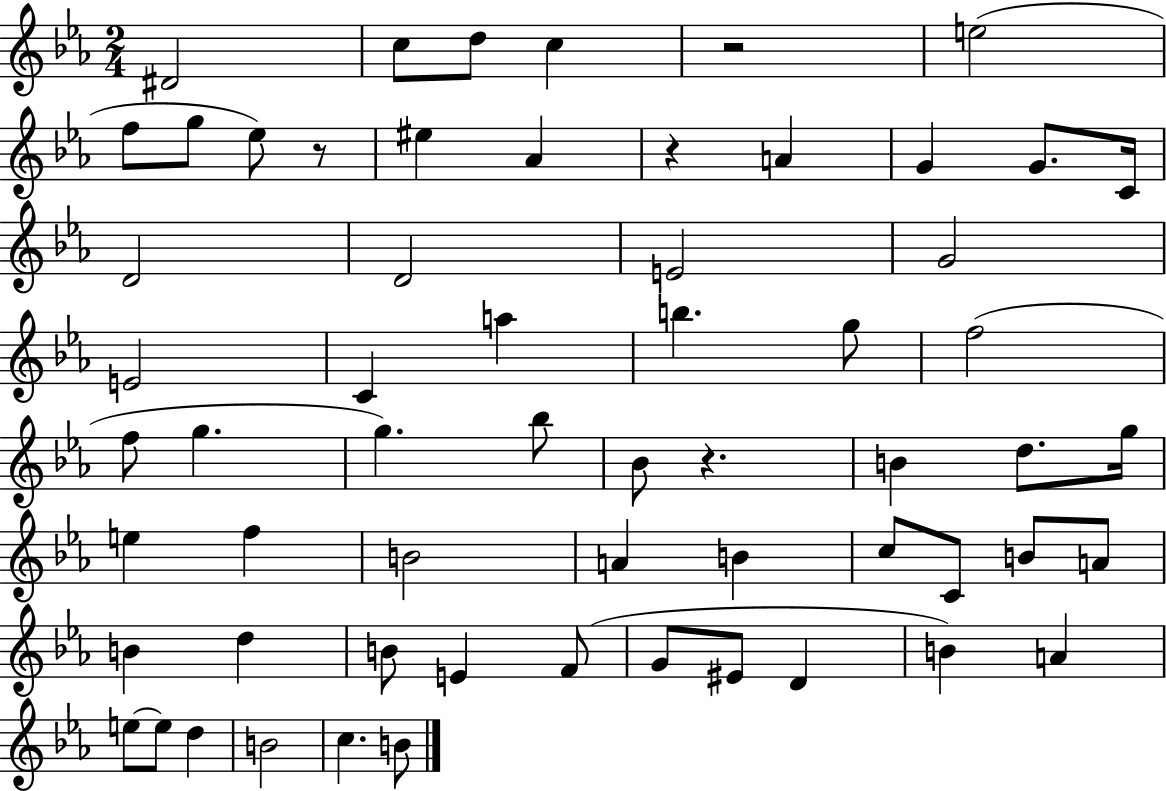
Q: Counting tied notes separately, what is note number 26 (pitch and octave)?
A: G5